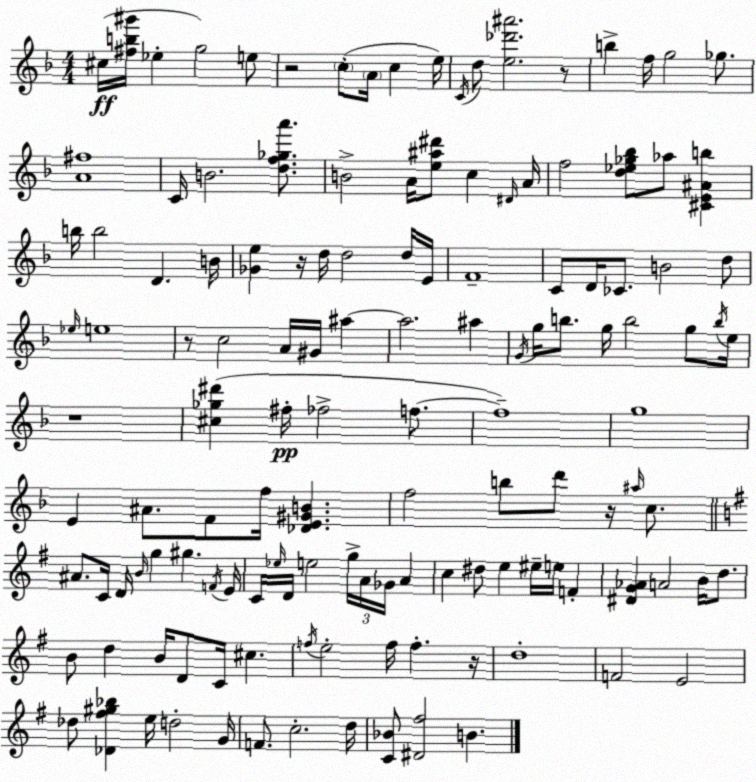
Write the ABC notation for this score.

X:1
T:
M:4/4
L:1/8
K:Dm
(!ff!^c/2 [^f=b^g']/2 ._e2 =g4) =e | z4 (.c A/2 c2 e/2) | {/C/2} d [e_d'^a']6 z | !accent!=b2 f/2 g4 _g3/2 |
[A^f]8 | C/2 =B6 [df_ga']3/2 | !accent!=B4 A/2 [e^a^d'] c2 {^D/2} =A/2 | f4 [d_e_gb] _a [^C=E^A=b]2 |
=b/2 =b4 D3 =B/2 | [_Ge]2 z/2 d/2 d4 d/2 E/2 | !tenuto!F8 | C D/2 _C3/2 =B4 d |
{_e/2} =e8 | z c4 A/2 ^G/2 ^a2- | ^a6 ^a2 | {/G/2} g/2 =b3/2 g/2 =b4 g {/=b/2} e/2 |
z8 | ([^c_g^d']2 !pp!.^f/2 !accent!_f4 =f3/2- | !tenuto!f8) | g8 |
E2 ^A3/2 F f/2 [_DE^G=B]3 | f4 =b d' z/2 {^a/2} c3/2 ||
K:Em
^A3/2 C/2 D/2 {B/2} g2 ^g3 {/=F/2} E/2 | C/2 {_e/2} D/2 =e4 (3!accent!g/2 A/2 _G/2 A2 | c2 ^d e2 !tenuto!^e/2 =e/2 .=F2 | [^DG_A]2 =A4 B/2 =d3/2 |
B d2 B/2 D C/2 ^c3 | {/=f/2} .e4 =f/2 .=f3 z/2 | .d8 | =F4 E4 |
_d [_Df^g_b]2 e/2 .=d4 =G/2 | =F3/2 .c6 d/2 | [C_B] [^Df]4 =B3 |]